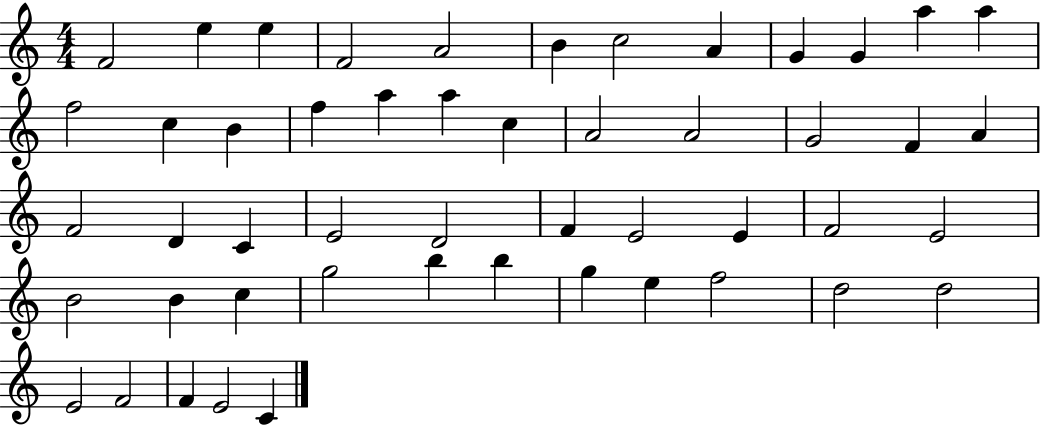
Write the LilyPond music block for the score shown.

{
  \clef treble
  \numericTimeSignature
  \time 4/4
  \key c \major
  f'2 e''4 e''4 | f'2 a'2 | b'4 c''2 a'4 | g'4 g'4 a''4 a''4 | \break f''2 c''4 b'4 | f''4 a''4 a''4 c''4 | a'2 a'2 | g'2 f'4 a'4 | \break f'2 d'4 c'4 | e'2 d'2 | f'4 e'2 e'4 | f'2 e'2 | \break b'2 b'4 c''4 | g''2 b''4 b''4 | g''4 e''4 f''2 | d''2 d''2 | \break e'2 f'2 | f'4 e'2 c'4 | \bar "|."
}